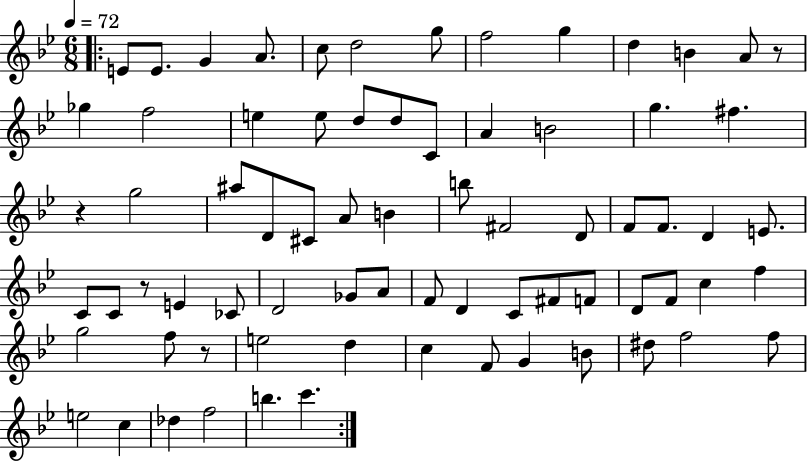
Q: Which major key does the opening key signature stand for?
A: Bb major